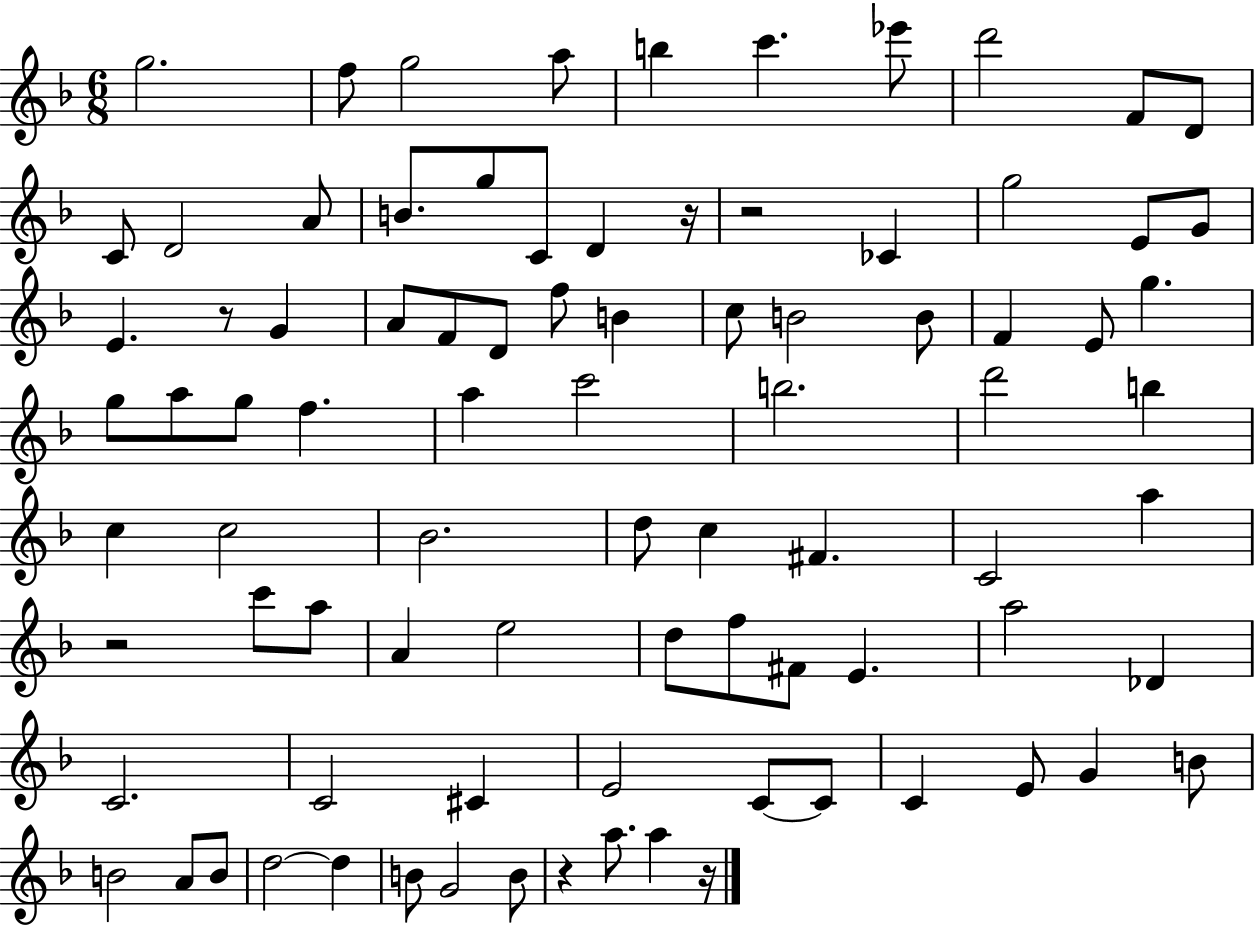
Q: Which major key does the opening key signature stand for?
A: F major